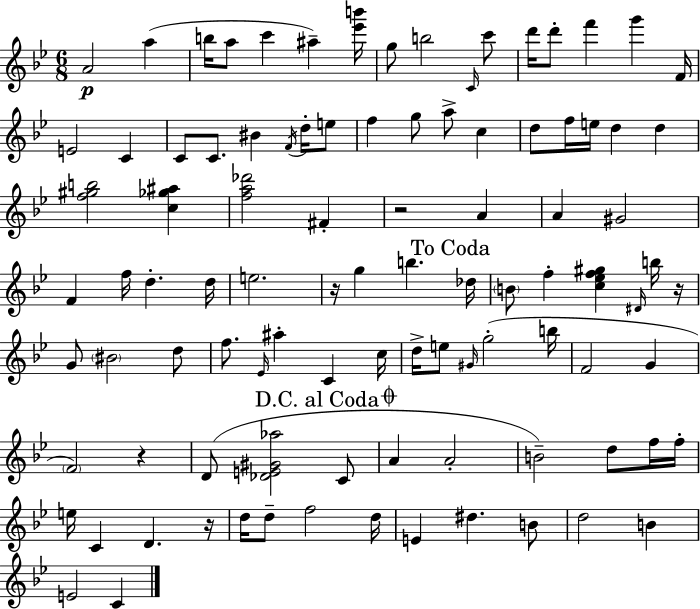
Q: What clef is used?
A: treble